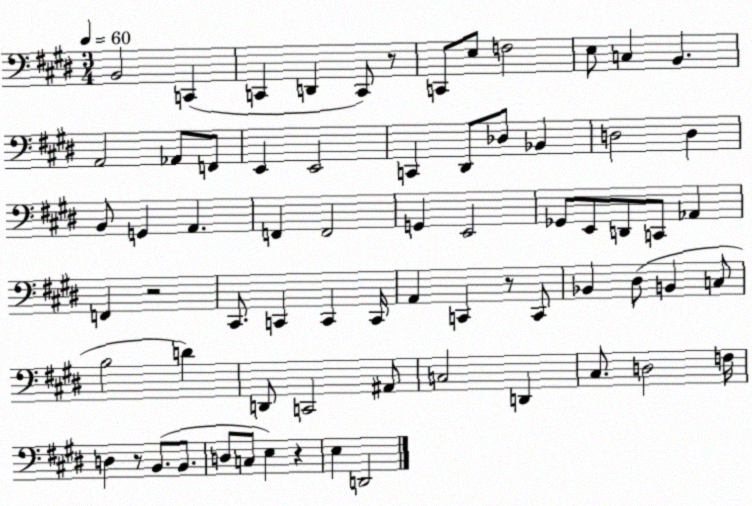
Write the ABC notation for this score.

X:1
T:
M:3/4
L:1/8
Q:1/4=60
K:E clef=bass
B,,4 (=C,,2 | =C,,2 =D,,2 =C,,) z | =C,, E, =F,4 | E, =C,2 B,,3 |
A,,4 _A,, =F,, | E,,2 E,,4 | =C,,2 D,, _D, _B,,2 | =D,4 =D,2 |
B,, =G,,2 A,,3 | =F,,2 =F,,4 | =G,,2 E,,4 | _G,, E,, =D,, =C,, _A,,2 |
=F,,2 z4 | C,,3/2 =C,,2 =C,,2 =C,,/2 | A,,2 =C,,2 z =C,, | _B,,2 (D, =B,,2 =C, |
B,4 =D2) | =D,, =C,,4 ^A,, | =C,4 =D,,2 | C,3/2 =D,4 =F,/2 |
=D,2 z (B,,3/2 B,,3/2 | =D, =C, E,2) z2 | E,2 =D,,4 |]